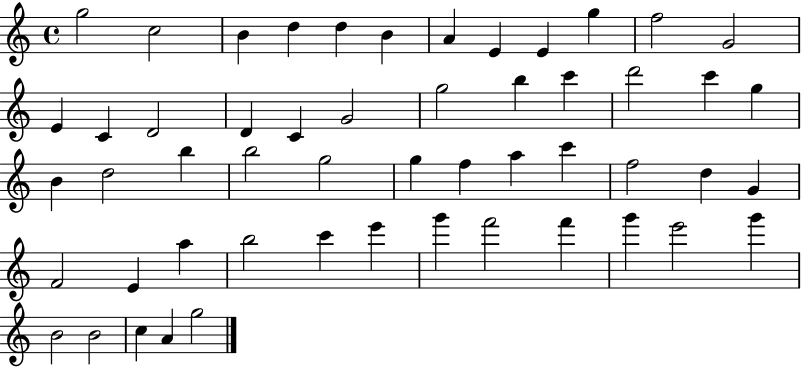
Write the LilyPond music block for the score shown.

{
  \clef treble
  \time 4/4
  \defaultTimeSignature
  \key c \major
  g''2 c''2 | b'4 d''4 d''4 b'4 | a'4 e'4 e'4 g''4 | f''2 g'2 | \break e'4 c'4 d'2 | d'4 c'4 g'2 | g''2 b''4 c'''4 | d'''2 c'''4 g''4 | \break b'4 d''2 b''4 | b''2 g''2 | g''4 f''4 a''4 c'''4 | f''2 d''4 g'4 | \break f'2 e'4 a''4 | b''2 c'''4 e'''4 | g'''4 f'''2 f'''4 | g'''4 e'''2 g'''4 | \break b'2 b'2 | c''4 a'4 g''2 | \bar "|."
}